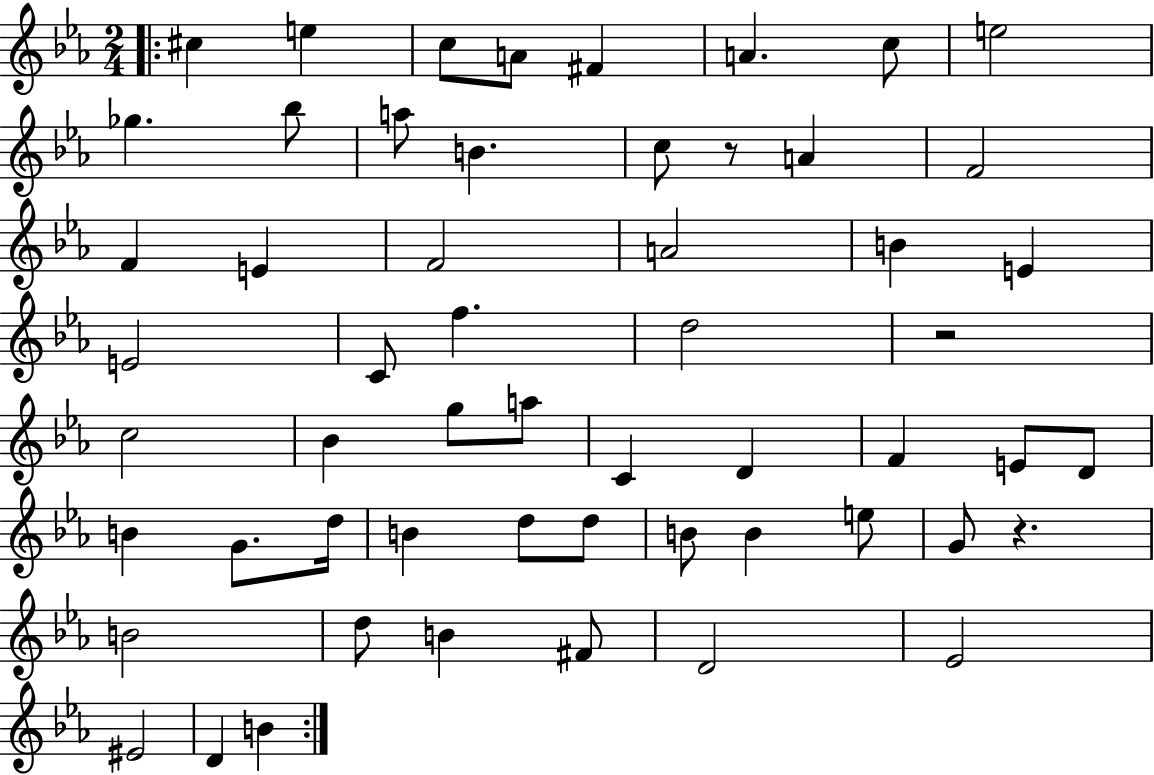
C#5/q E5/q C5/e A4/e F#4/q A4/q. C5/e E5/h Gb5/q. Bb5/e A5/e B4/q. C5/e R/e A4/q F4/h F4/q E4/q F4/h A4/h B4/q E4/q E4/h C4/e F5/q. D5/h R/h C5/h Bb4/q G5/e A5/e C4/q D4/q F4/q E4/e D4/e B4/q G4/e. D5/s B4/q D5/e D5/e B4/e B4/q E5/e G4/e R/q. B4/h D5/e B4/q F#4/e D4/h Eb4/h E#4/h D4/q B4/q